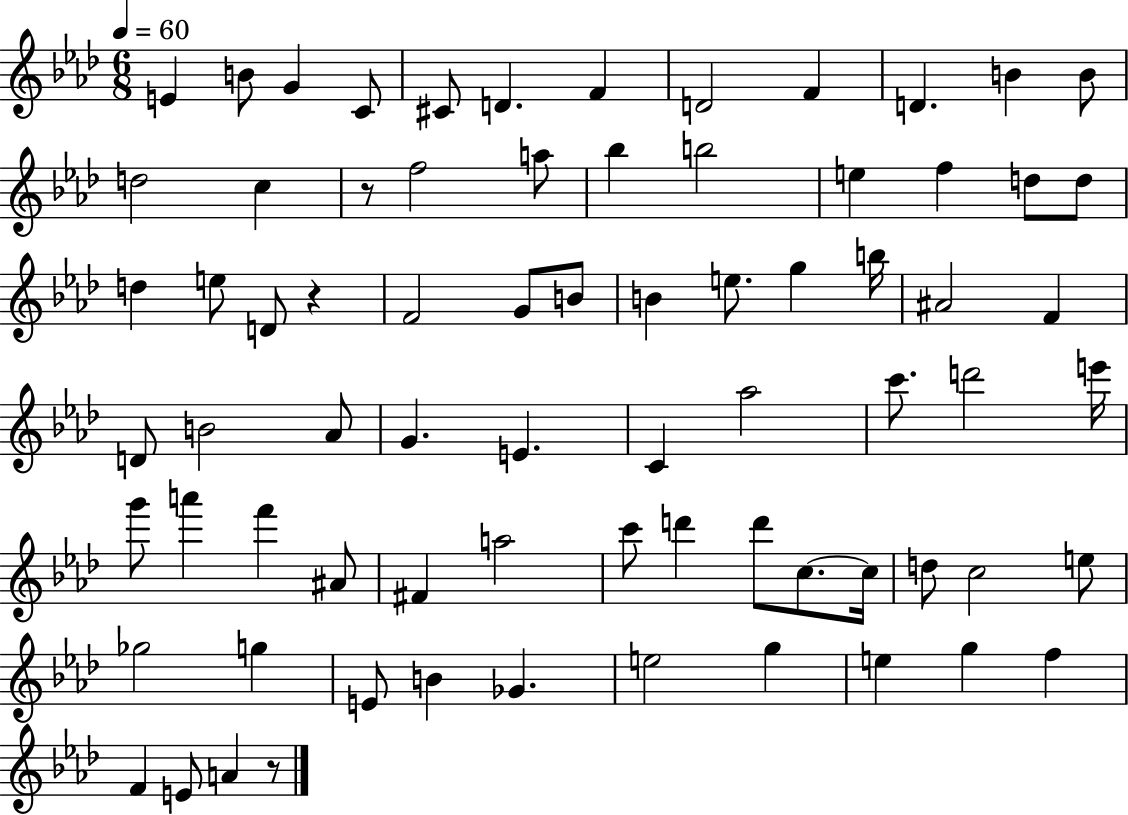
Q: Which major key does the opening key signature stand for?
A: Ab major